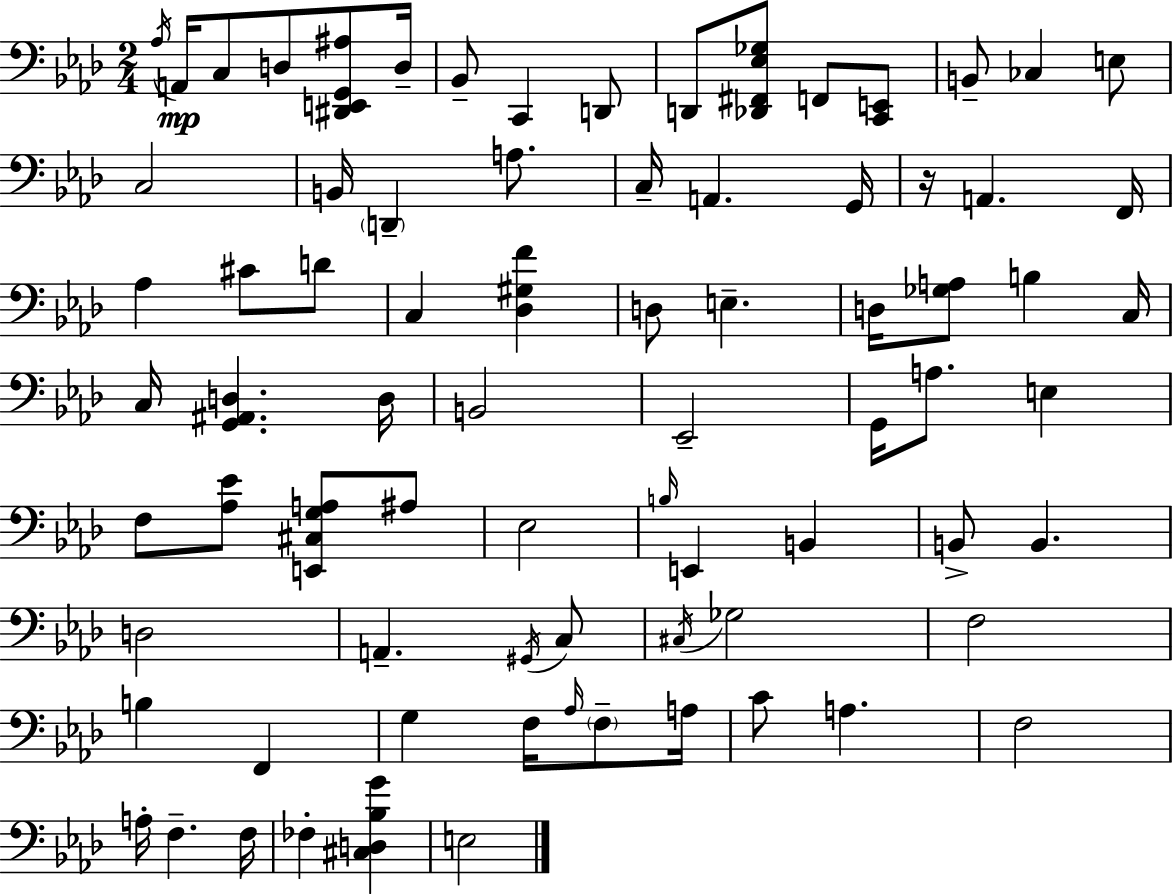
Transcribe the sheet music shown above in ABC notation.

X:1
T:
M:2/4
L:1/8
K:Ab clef=bass
{/A,/2} !mp!=A,,/2 C, =D, [^D,,=E,,G,,^A,] !tenuto!=D,/2 | !tenuto!B,, C,,2 =D,, | =D,, [_D,,^F,,E,_G,] =F,, [C,,=E,,] | !tenuto!=B,, _C,2 =E, |
C,4 | =B,,/2 !tenuto!=D,,2 =A,3/2 | !tenuto!C,/2 =A,,3 G,,/2 | z/2 =A,,3 F,,/2 |
A,2 ^C =D | C,2 [D,^G,F]2 | =D, !tenuto!=E,3 | =D,/2 [_G,=A,] =B,2 C,/2 |
C,/2 [G,,^A,,=D,]3 =D,/2 | =B,,4 | !tenuto!E,,4 | G,,/2 =A,3/2 =E,2 |
F, [A,E] [=E,,^C,G,=A,] ^A, | E,4 | {=B,/2} =E,,2 =B,,2 | !accent!=B,, =B,,3 |
=D,4 | !tenuto!=A,,3 {/^G,,/2} C, | {/^C,/2} _G,4 | F,4 |
=B,2 F,,2 | G,2 F,/2 {A,/2} !tenuto!F, =A,/2 | C =A,3 | F,4 |
.=A,/2 !tenuto!F,3 F,/2 | ._F,2 [^C,=D,B,G]2 | =E,4 |]